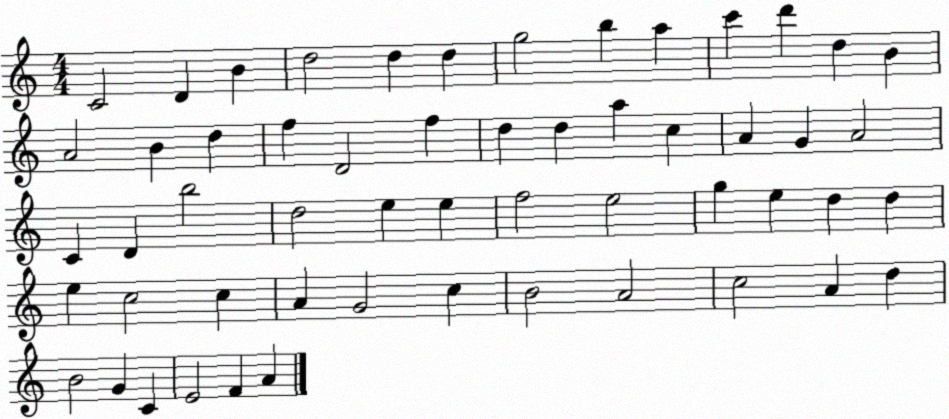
X:1
T:
M:4/4
L:1/8
K:C
C4 D2 B2 | d4 d2 d2 | g4 b2 a2 | c'2 d'2 d2 B2 |
A4 B2 d2 | f2 D4 f2 | d2 d2 a2 c2 | A2 G2 A4 |
C2 D2 b4 | d4 e2 e2 | f4 e4 | g2 e2 d2 d2 |
e2 c4 c2 | A2 G4 c2 | B4 A4 | c4 A2 d2 |
B4 G2 C2 | E4 F2 A2 |]